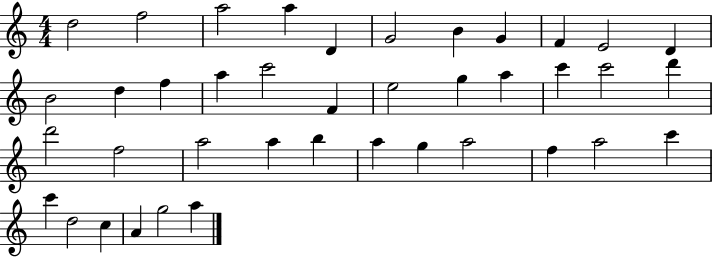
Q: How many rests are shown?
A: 0